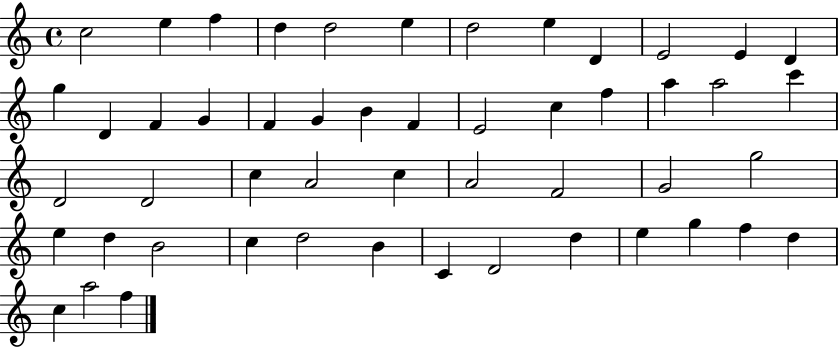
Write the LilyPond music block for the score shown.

{
  \clef treble
  \time 4/4
  \defaultTimeSignature
  \key c \major
  c''2 e''4 f''4 | d''4 d''2 e''4 | d''2 e''4 d'4 | e'2 e'4 d'4 | \break g''4 d'4 f'4 g'4 | f'4 g'4 b'4 f'4 | e'2 c''4 f''4 | a''4 a''2 c'''4 | \break d'2 d'2 | c''4 a'2 c''4 | a'2 f'2 | g'2 g''2 | \break e''4 d''4 b'2 | c''4 d''2 b'4 | c'4 d'2 d''4 | e''4 g''4 f''4 d''4 | \break c''4 a''2 f''4 | \bar "|."
}